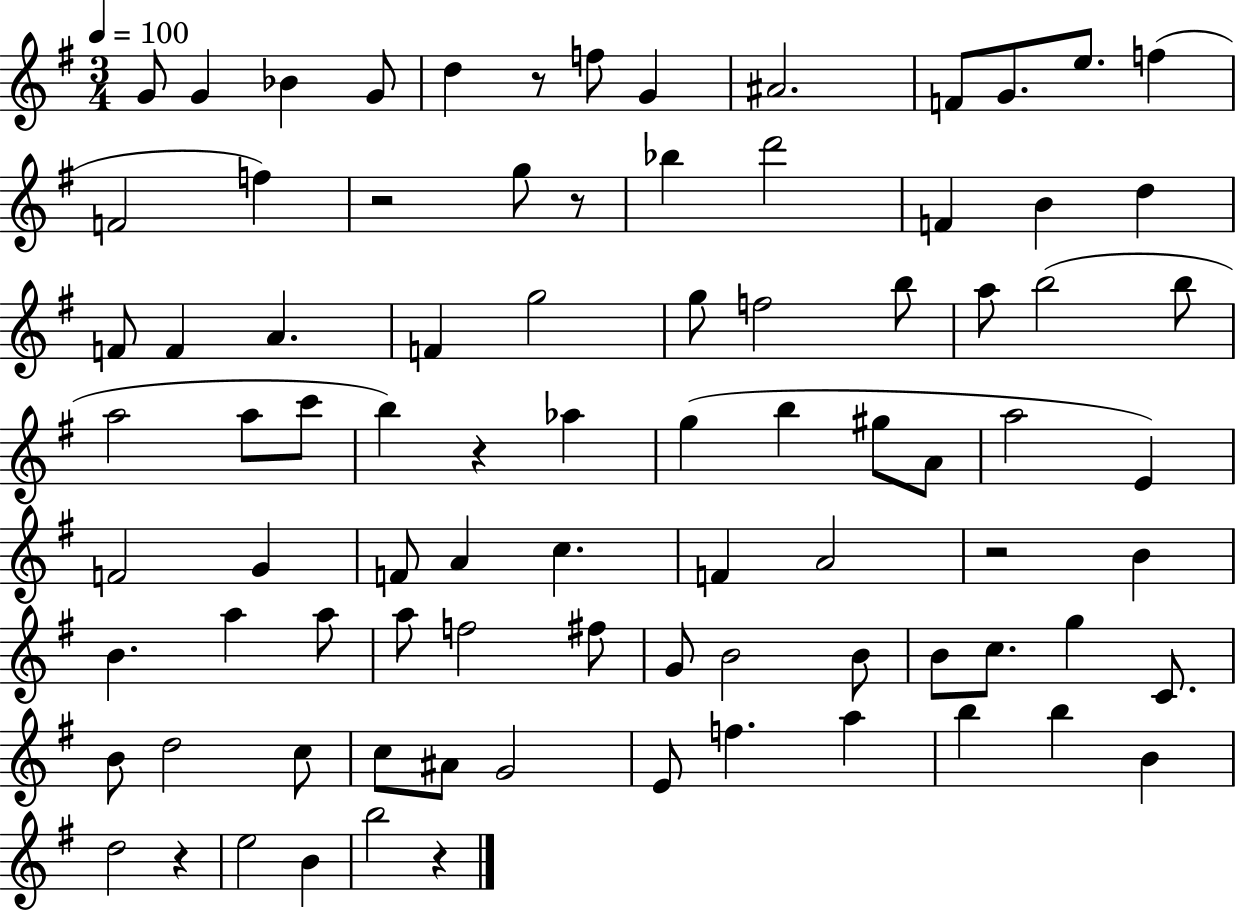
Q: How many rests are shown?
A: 7